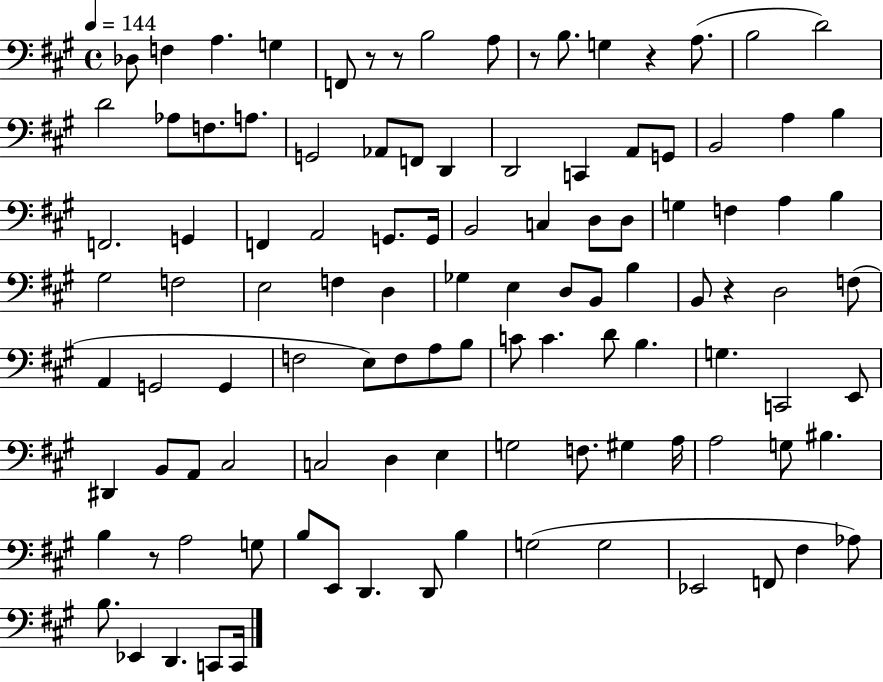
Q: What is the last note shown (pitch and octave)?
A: C2